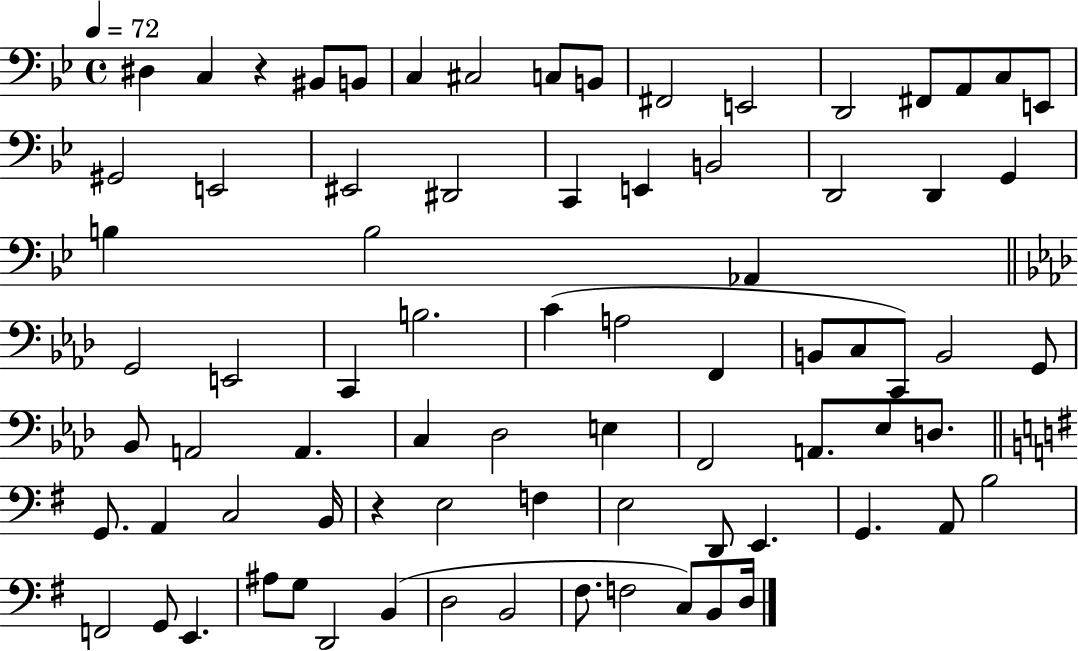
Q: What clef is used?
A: bass